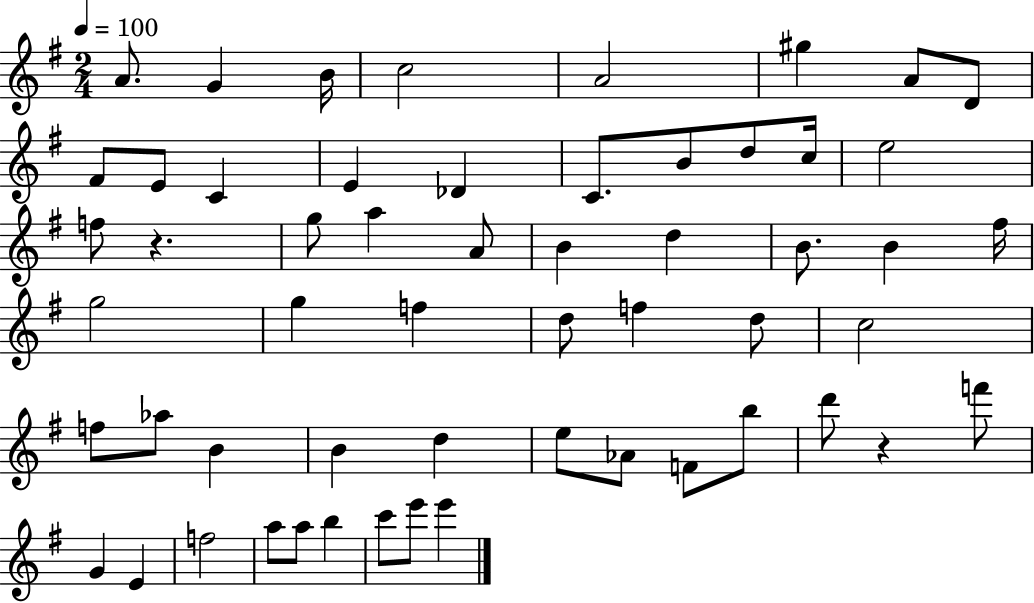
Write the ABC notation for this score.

X:1
T:
M:2/4
L:1/8
Q:1/4=100
K:G
A3/2 G2 B/2 | c4 | A4 | ^g2 A D |
F E C2 | E2 _D2 | C3/2 B d c/2 | e4 |
=f z3 | g a2 A | B2 d2 | B3/2 B2 f/2 |
g4 | g2 =f2 | d =f2 d | c4 |
=f _a B2 | B2 d2 | e _A =F b | d' z2 =f' |
G2 E2 | =f4 | a a b2 | c' e' e'2 |]